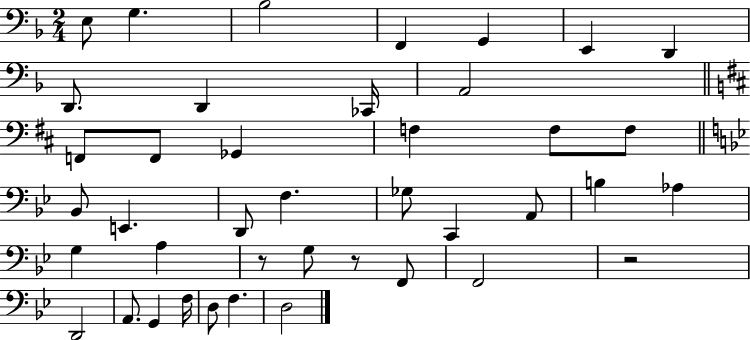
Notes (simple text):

E3/e G3/q. Bb3/h F2/q G2/q E2/q D2/q D2/e. D2/q Cb2/s A2/h F2/e F2/e Gb2/q F3/q F3/e F3/e Bb2/e E2/q. D2/e F3/q. Gb3/e C2/q A2/e B3/q Ab3/q G3/q A3/q R/e G3/e R/e F2/e F2/h R/h D2/h A2/e. G2/q F3/s D3/e F3/q. D3/h